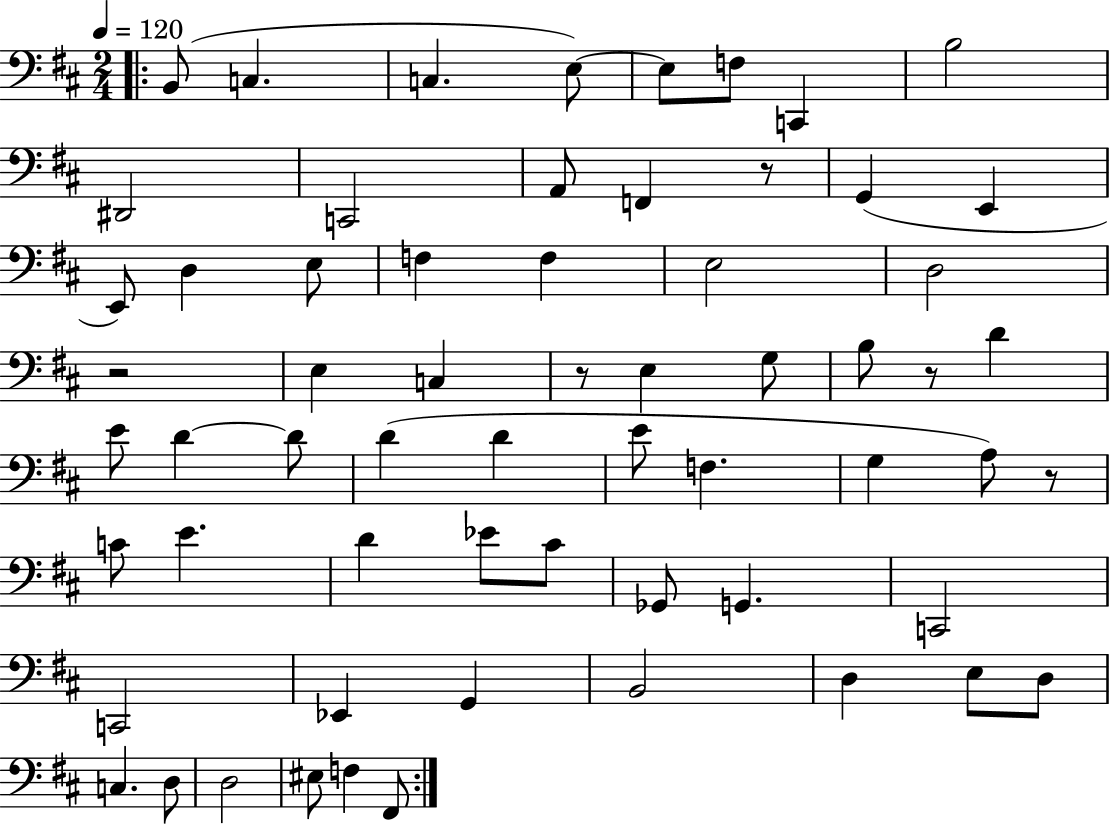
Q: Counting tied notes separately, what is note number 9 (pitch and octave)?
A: D#2